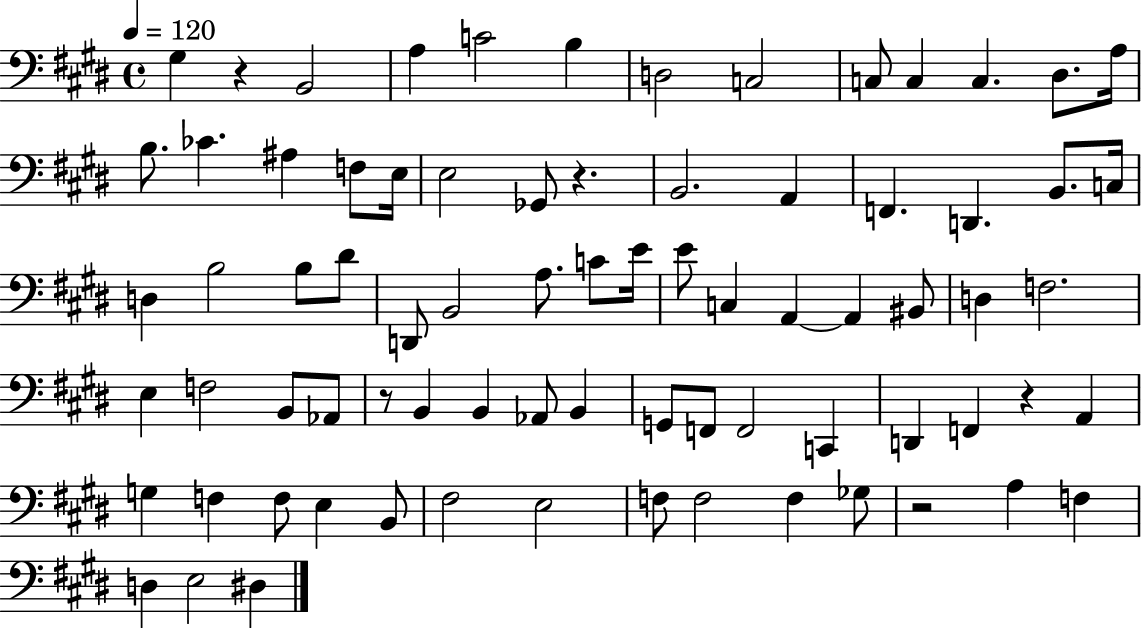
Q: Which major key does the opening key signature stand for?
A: E major